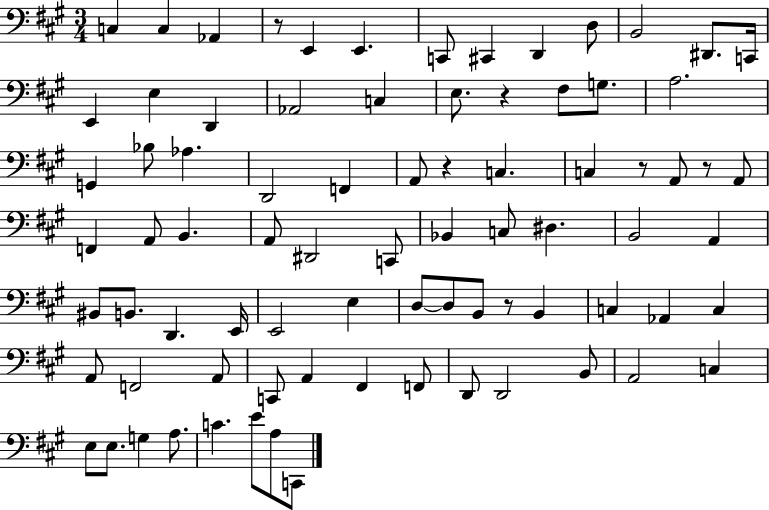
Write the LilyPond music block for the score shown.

{
  \clef bass
  \numericTimeSignature
  \time 3/4
  \key a \major
  c4 c4 aes,4 | r8 e,4 e,4. | c,8 cis,4 d,4 d8 | b,2 dis,8. c,16 | \break e,4 e4 d,4 | aes,2 c4 | e8. r4 fis8 g8. | a2. | \break g,4 bes8 aes4. | d,2 f,4 | a,8 r4 c4. | c4 r8 a,8 r8 a,8 | \break f,4 a,8 b,4. | a,8 dis,2 c,8 | bes,4 c8 dis4. | b,2 a,4 | \break bis,8 b,8. d,4. e,16 | e,2 e4 | d8~ d8 b,8 r8 b,4 | c4 aes,4 c4 | \break a,8 f,2 a,8 | c,8 a,4 fis,4 f,8 | d,8 d,2 b,8 | a,2 c4 | \break e8 e8. g4 a8. | c'4. e'8 a8 c,8 | \bar "|."
}